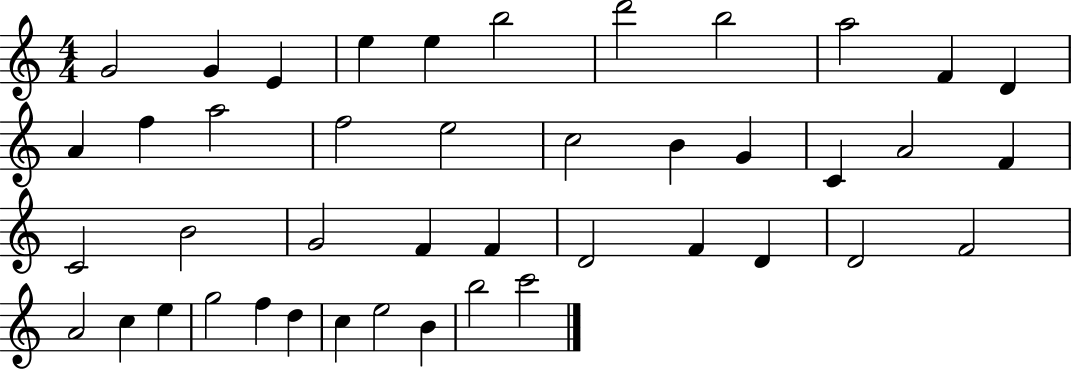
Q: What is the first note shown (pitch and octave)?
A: G4